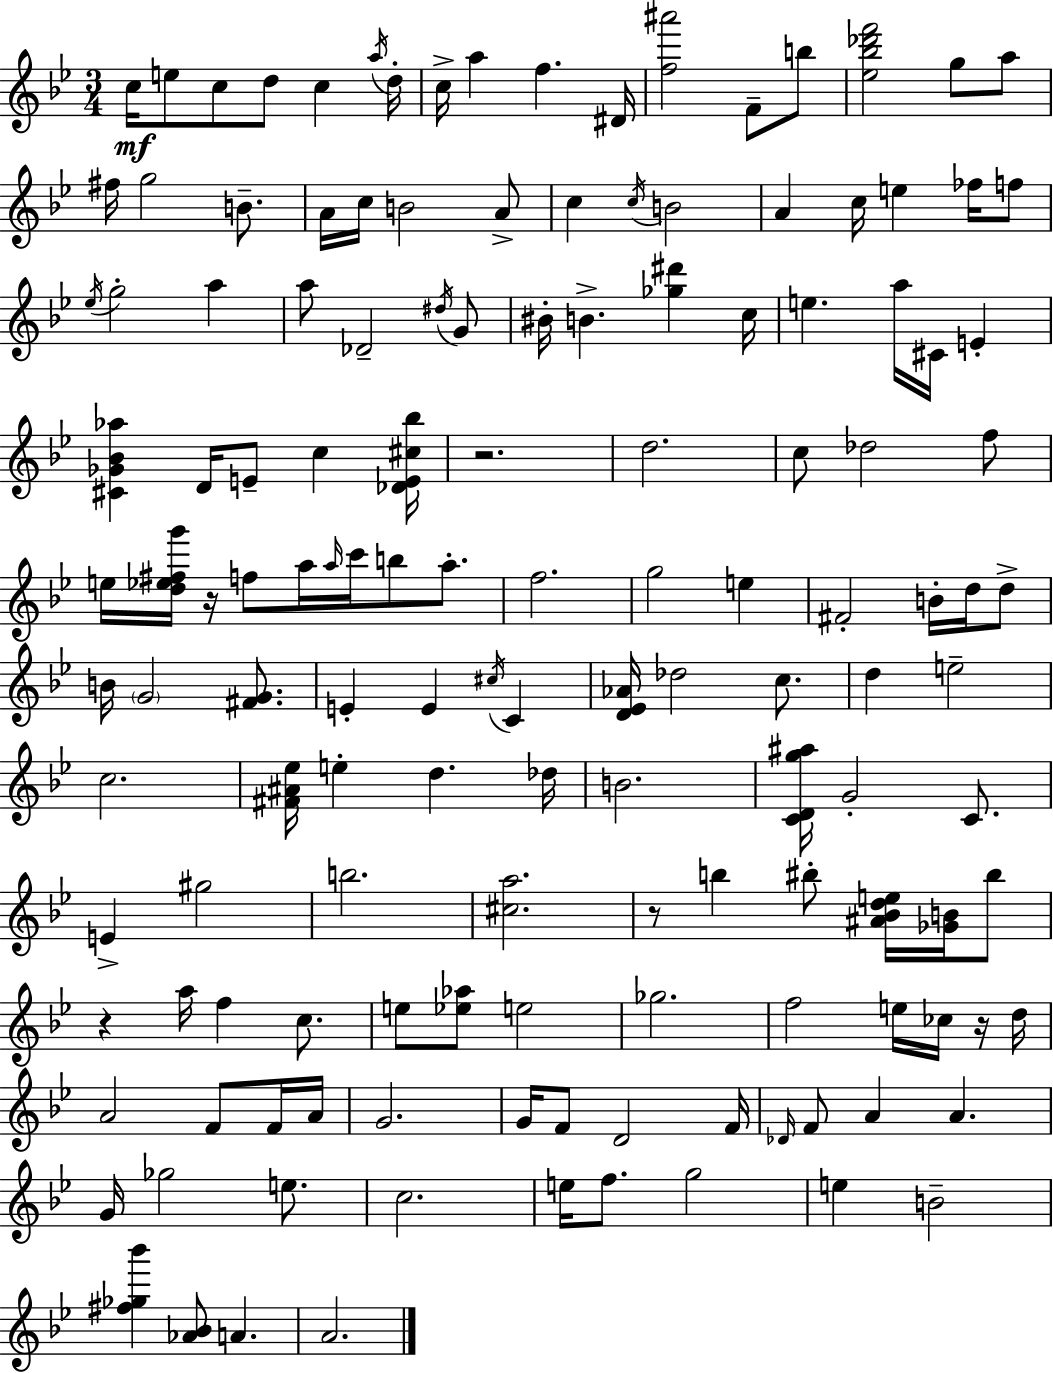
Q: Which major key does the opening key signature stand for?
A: Bb major